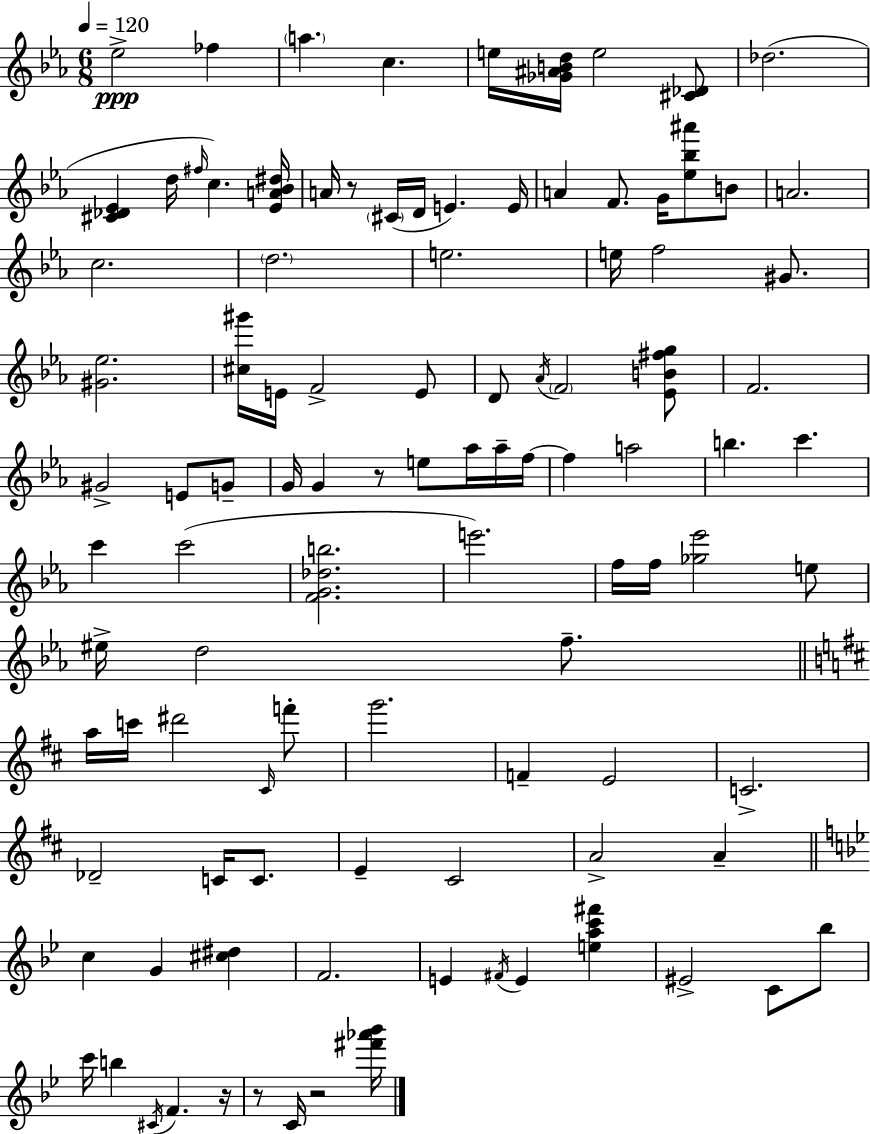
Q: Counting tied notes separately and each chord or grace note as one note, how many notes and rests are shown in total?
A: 103